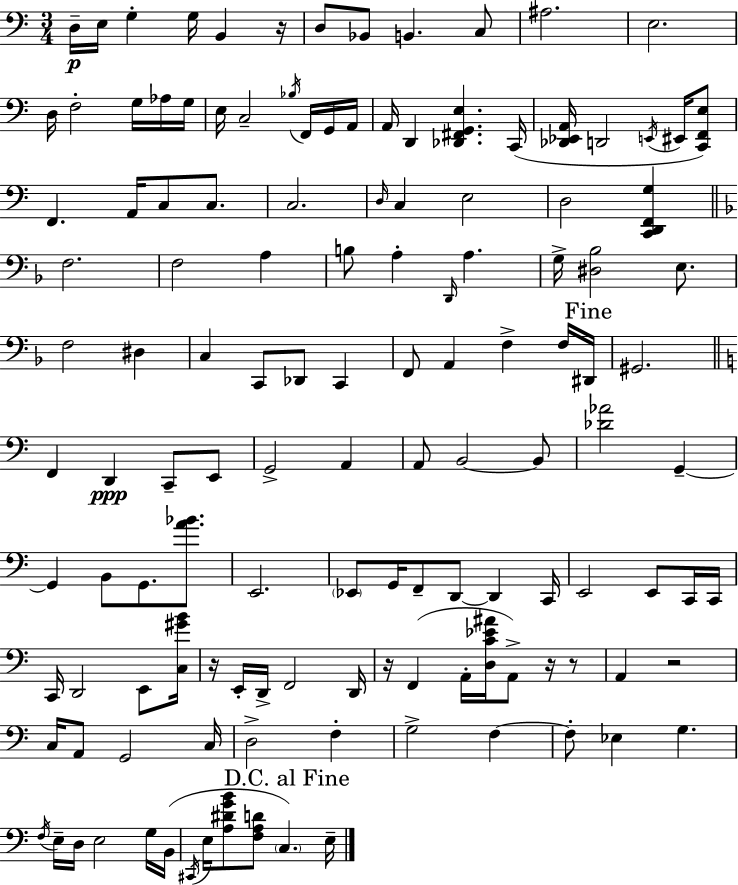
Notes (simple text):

D3/s E3/s G3/q G3/s B2/q R/s D3/e Bb2/e B2/q. C3/e A#3/h. E3/h. D3/s F3/h G3/s Ab3/s G3/s E3/s C3/h {Bb3/s} F2/s G2/s A2/s A2/s D2/q [Db2,F#2,G2,E3]/q. C2/s [Db2,Eb2,A2]/s D2/h {E2/s} E#2/s [C2,F2,E3]/e F2/q. A2/s C3/e C3/e. C3/h. {D3/s} C3/q E3/h D3/h [C2,D2,F2,G3]/q F3/h. F3/h A3/q B3/e A3/q {D2/s} A3/q. G3/s [D#3,Bb3]/h E3/e. F3/h D#3/q C3/q C2/e Db2/e C2/q F2/e A2/q F3/q F3/s D#2/s G#2/h. F2/q D2/q C2/e E2/e G2/h A2/q A2/e B2/h B2/e [Db4,Ab4]/h G2/q G2/q B2/e G2/e. [A4,Bb4]/e. E2/h. Eb2/e G2/s F2/e D2/e D2/q C2/s E2/h E2/e C2/s C2/s C2/s D2/h E2/e [C3,G#4,B4]/s R/s E2/s D2/s F2/h D2/s R/s F2/q A2/s [D3,C4,Eb4,A#4]/s A2/e R/s R/e A2/q R/h C3/s A2/e G2/h C3/s D3/h F3/q G3/h F3/q F3/e Eb3/q G3/q. {F3/s} E3/s D3/s E3/h G3/s B2/s {C#2/s} E3/s [A3,D#4,G4,B4]/e [F3,A3,D4]/e C3/q. E3/s